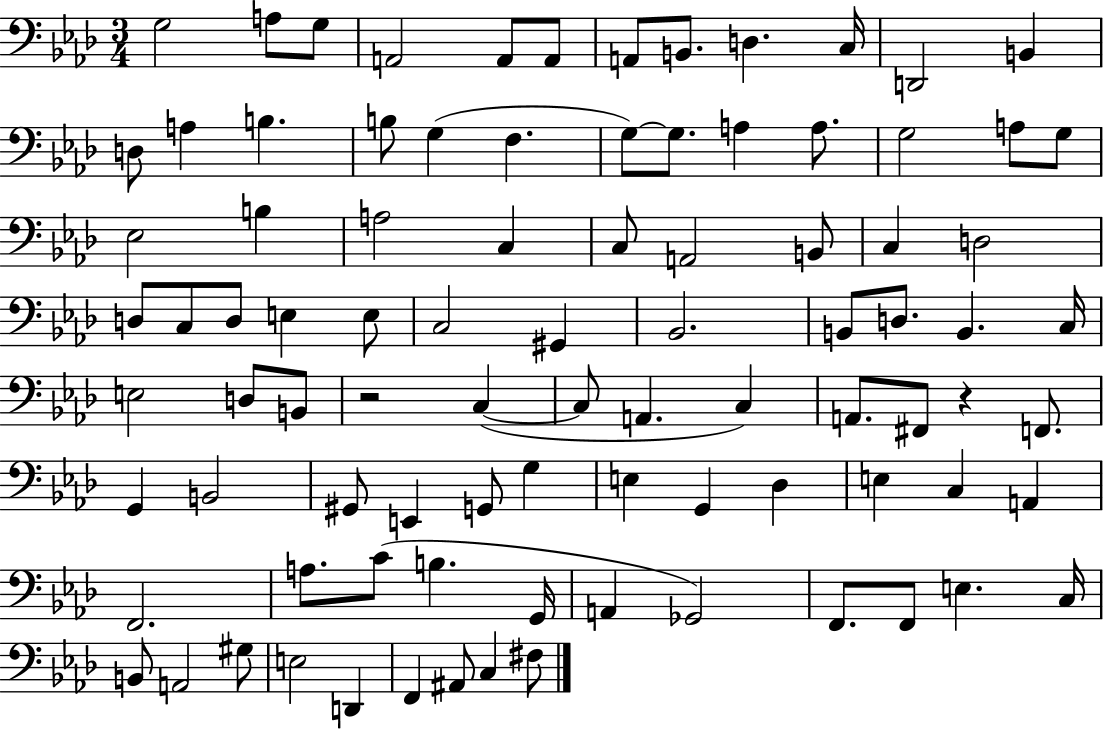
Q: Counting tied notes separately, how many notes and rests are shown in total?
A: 90